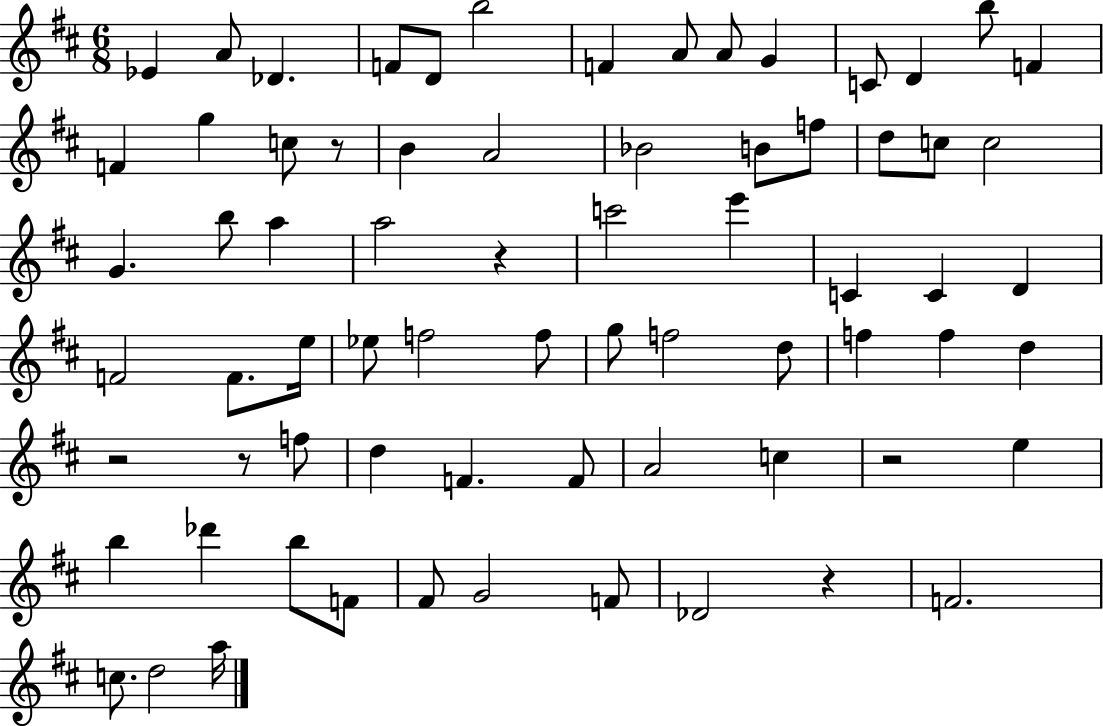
Eb4/q A4/e Db4/q. F4/e D4/e B5/h F4/q A4/e A4/e G4/q C4/e D4/q B5/e F4/q F4/q G5/q C5/e R/e B4/q A4/h Bb4/h B4/e F5/e D5/e C5/e C5/h G4/q. B5/e A5/q A5/h R/q C6/h E6/q C4/q C4/q D4/q F4/h F4/e. E5/s Eb5/e F5/h F5/e G5/e F5/h D5/e F5/q F5/q D5/q R/h R/e F5/e D5/q F4/q. F4/e A4/h C5/q R/h E5/q B5/q Db6/q B5/e F4/e F#4/e G4/h F4/e Db4/h R/q F4/h. C5/e. D5/h A5/s